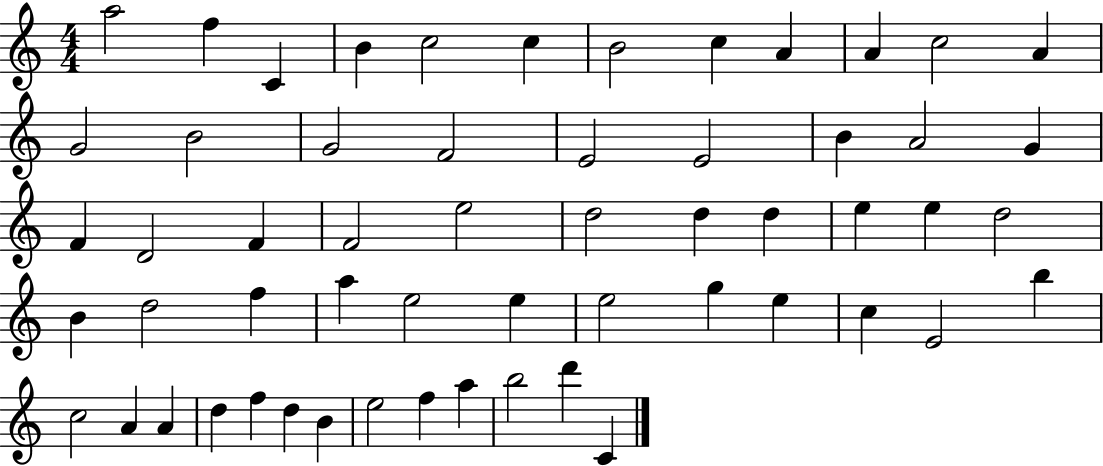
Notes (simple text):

A5/h F5/q C4/q B4/q C5/h C5/q B4/h C5/q A4/q A4/q C5/h A4/q G4/h B4/h G4/h F4/h E4/h E4/h B4/q A4/h G4/q F4/q D4/h F4/q F4/h E5/h D5/h D5/q D5/q E5/q E5/q D5/h B4/q D5/h F5/q A5/q E5/h E5/q E5/h G5/q E5/q C5/q E4/h B5/q C5/h A4/q A4/q D5/q F5/q D5/q B4/q E5/h F5/q A5/q B5/h D6/q C4/q